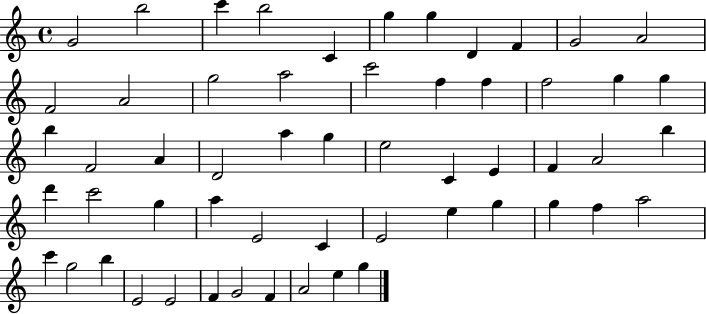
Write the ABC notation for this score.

X:1
T:
M:C
L:1/8
K:C
G4 b4 | c'2 b4 C2 | g2 g2 D2 F2 | G4 A4 |
F4 A4 | g4 a4 | c'4 f2 f2 | f4 g2 g2 |
b2 F4 A2 | D4 a2 g2 | e4 C2 E2 | F2 A4 b2 |
d'2 c'4 g2 | a2 E4 C2 | E4 e2 g2 | g2 f2 a4 |
c'2 g4 b2 | E4 E4 | F2 G4 F2 | A4 e2 g2 |]